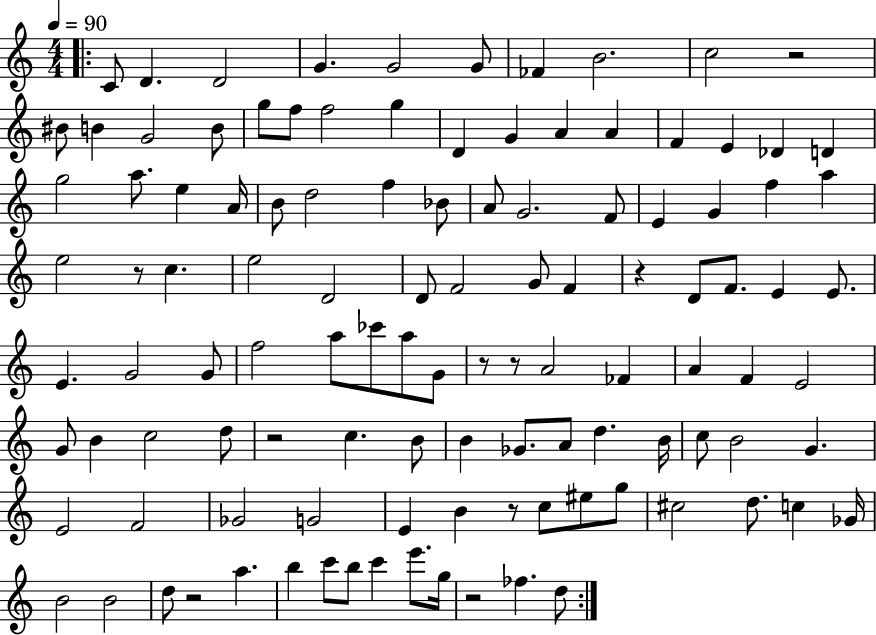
{
  \clef treble
  \numericTimeSignature
  \time 4/4
  \key c \major
  \tempo 4 = 90
  \repeat volta 2 { \bar ".|:" c'8 d'4. d'2 | g'4. g'2 g'8 | fes'4 b'2. | c''2 r2 | \break bis'8 b'4 g'2 b'8 | g''8 f''8 f''2 g''4 | d'4 g'4 a'4 a'4 | f'4 e'4 des'4 d'4 | \break g''2 a''8. e''4 a'16 | b'8 d''2 f''4 bes'8 | a'8 g'2. f'8 | e'4 g'4 f''4 a''4 | \break e''2 r8 c''4. | e''2 d'2 | d'8 f'2 g'8 f'4 | r4 d'8 f'8. e'4 e'8. | \break e'4. g'2 g'8 | f''2 a''8 ces'''8 a''8 g'8 | r8 r8 a'2 fes'4 | a'4 f'4 e'2 | \break g'8 b'4 c''2 d''8 | r2 c''4. b'8 | b'4 ges'8. a'8 d''4. b'16 | c''8 b'2 g'4. | \break e'2 f'2 | ges'2 g'2 | e'4 b'4 r8 c''8 eis''8 g''8 | cis''2 d''8. c''4 ges'16 | \break b'2 b'2 | d''8 r2 a''4. | b''4 c'''8 b''8 c'''4 e'''8. g''16 | r2 fes''4. d''8 | \break }
}